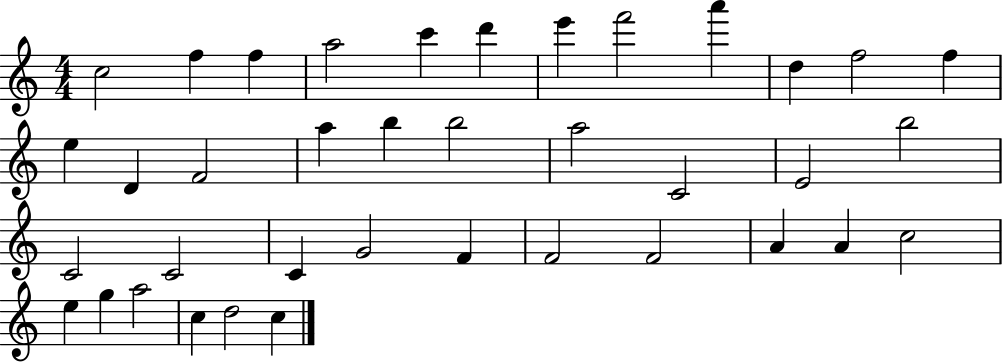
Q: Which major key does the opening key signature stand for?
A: C major